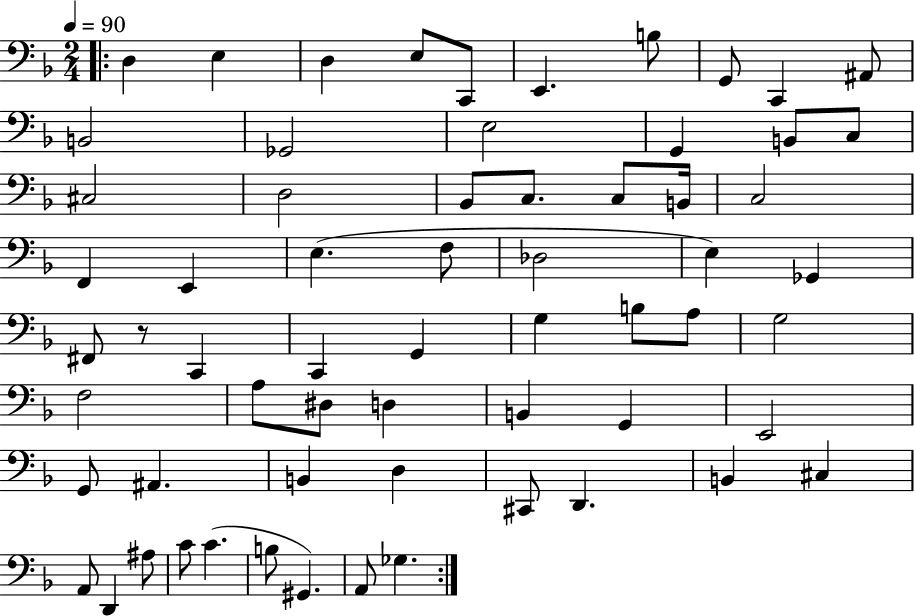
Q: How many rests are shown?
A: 1